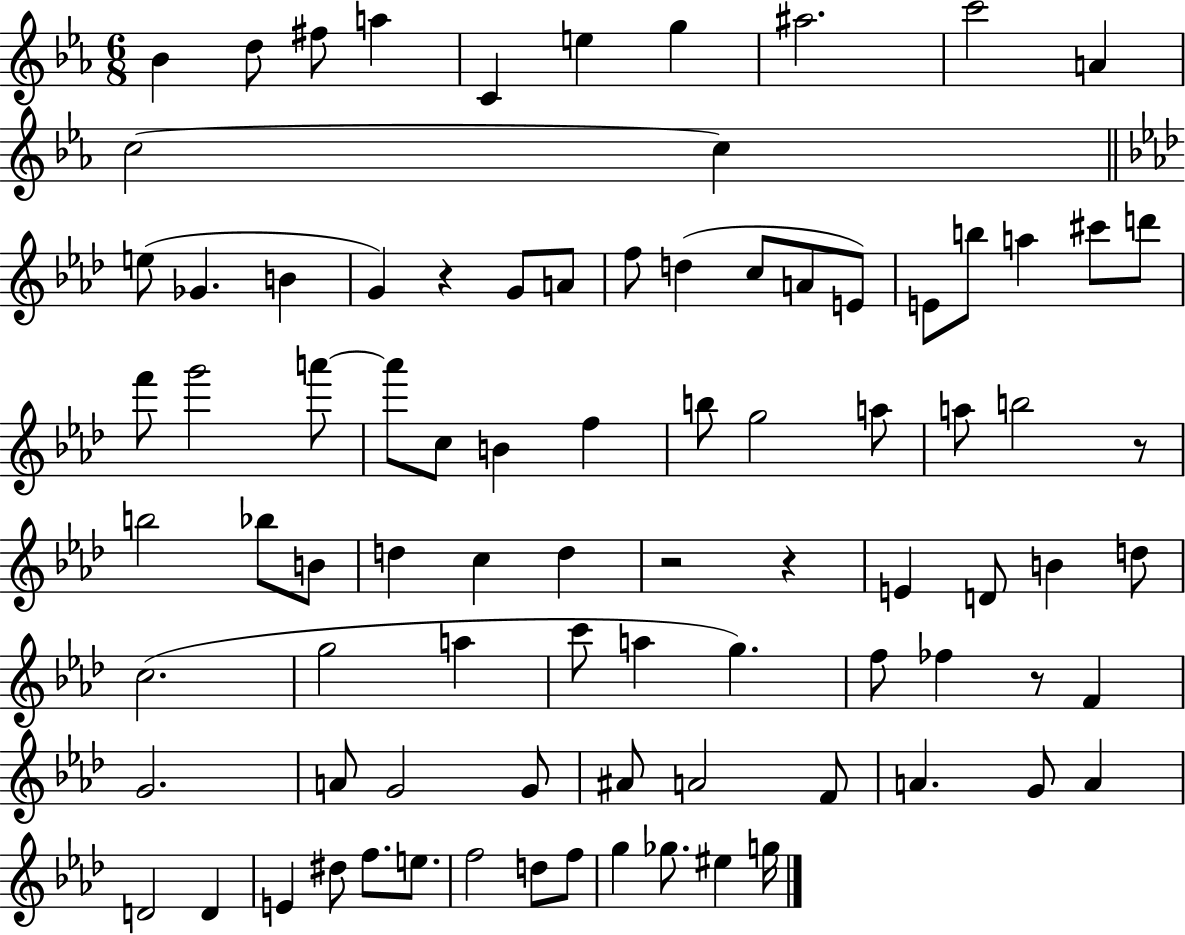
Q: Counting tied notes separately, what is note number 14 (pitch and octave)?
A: Gb4